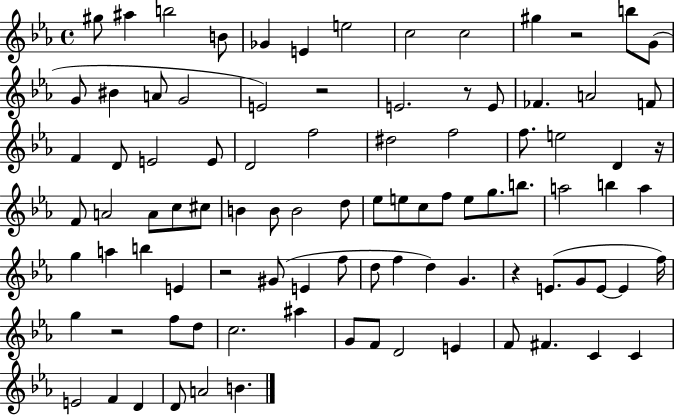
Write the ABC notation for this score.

X:1
T:
M:C
L:1/8
K:Eb
^g ^a2 =b4 =B | _G2 =E2 =e4 | c4 c4 | ^g2 z4 =b (=G |
G ^B2 =A G4 | =E4) z4 | =E6 z =E | _F3 =A4 =F |
F2 D =E4 =E | D4 f4 | ^d4 f4 | f3/2 =e4 D2 z/2 |
F =A4 =A c ^c | =B2 =B =B4 d | e =e c f =e g3/2 =b3/2 | =a4 =b2 =a2 |
g2 =a2 =b2 =E2 | z4 (^G =E2 f | d f2 d2) G3 | z2 (=E3/2 G =E- =E2 f/2) |
g2 z4 f d | c6 ^a2 | G F D4 =E2 | F ^F3 C2 C2 |
=E4 F2 D2 | D =A4 =B3 |]